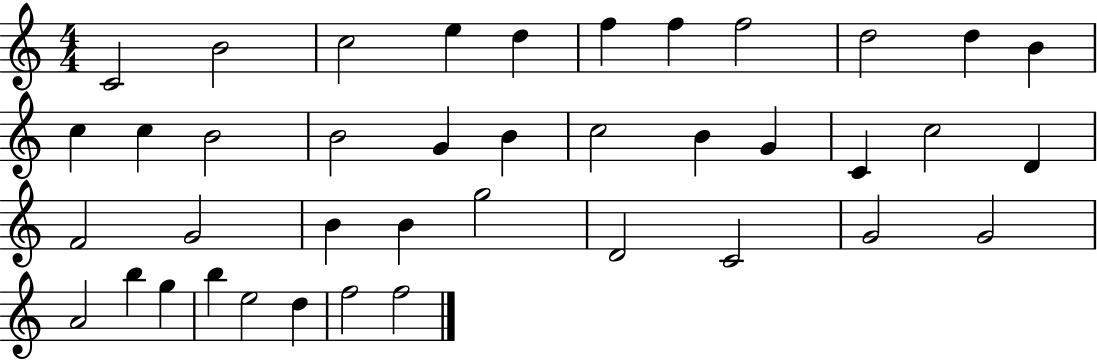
{
  \clef treble
  \numericTimeSignature
  \time 4/4
  \key c \major
  c'2 b'2 | c''2 e''4 d''4 | f''4 f''4 f''2 | d''2 d''4 b'4 | \break c''4 c''4 b'2 | b'2 g'4 b'4 | c''2 b'4 g'4 | c'4 c''2 d'4 | \break f'2 g'2 | b'4 b'4 g''2 | d'2 c'2 | g'2 g'2 | \break a'2 b''4 g''4 | b''4 e''2 d''4 | f''2 f''2 | \bar "|."
}